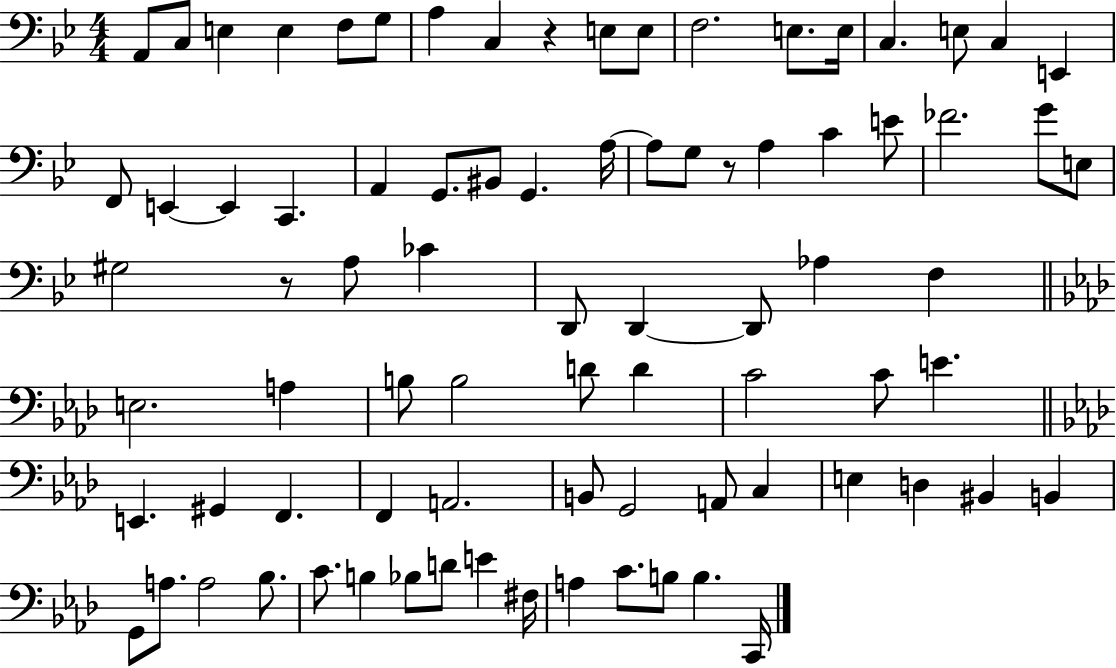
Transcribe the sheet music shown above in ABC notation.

X:1
T:
M:4/4
L:1/8
K:Bb clef=bass
A,, C, =E,2 =E,2 F, G, | A,2 C,2 z2 =E, =E, | F,6 =E,3/2 =E,/2 | C,3 =E, C,2 =E,,2 |
F,, =E,,2- =E,,2 C,,3 | A,,2 G,,3/2 ^B,, G,,3 A,/2- | A, G, z A,2 C2 =E | _F6 G =E, |
^G,4 z A, _C2 | D,, D,,2- D,, _A,2 F,2 ||
K:Fm clef=bass
=E,6 =A,2 | =B, =B,4 =D =D2 | C4 C =E3 ||
K:Fm clef=bass
=E,,3 ^G,,2 F,,3 | F,,2 =A,,6 | =B,, G,,4 =A,, C,2 | =E,2 =D,2 ^B,,2 =B,,2 |
G,, =A,3/2 =A,4 B,3/2 | C3/2 =B,2 _B, =D =E2 ^F,/2 | =A,2 C3/2 =B, =B,3 C,,/2 |]